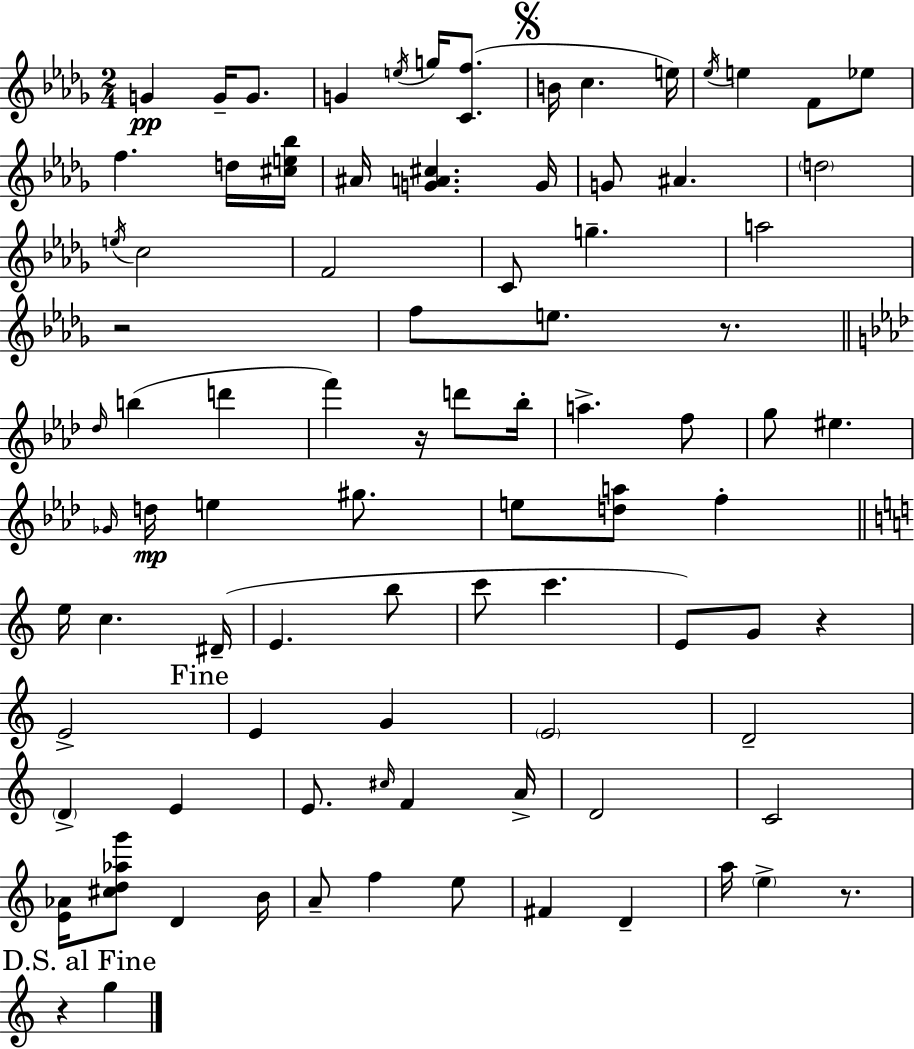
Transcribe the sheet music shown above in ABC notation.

X:1
T:
M:2/4
L:1/8
K:Bbm
!pp!=G2 !tenuto!=G/2 =G3/2 | =G2 {/=e/2} =g/2 ([Cf]3/2 !segno!| =B/2 c3 =e/2) | {/e/2} =e2 F _e |
f3 =d/2 [^c=eb]/2 | ^A/2 [=G=A^c]3 =G/2 | =G ^A3 | =d4 |
{/=e/2} c4 | F4 | C !tenuto!=g3 | =a4 |
z4 | f =e3/2 z3/2 ||
K:Fm
{d/2} (=b2 =d'2 | f'2) z/2 =d' .b/2 | !accent!=a3 f | g ^e3 |
{_G/2} !mp!=d/2 =e2 ^g3/2 | =e [=d=a] .f2 ||
K:Am
e/2 c3 (!tenuto!^D/2 | E3 b | c' c'3 | E) G z2 |
!accent!E4 "^Fine"| E2 G2 | E4 | !tenuto!D4 |
!accent!D2 E2 | E3/2 {^c/2} F2 !accent!A/2 | D4 | C4 |
[E_A]/2 [^cd_ag'] D2 B/2 | !tenuto!A f2 e | ^F2 !tenuto!D2 | a/2 !accent!e2 z3/2 |
z2 g2 "^D.S. al Fine"|]